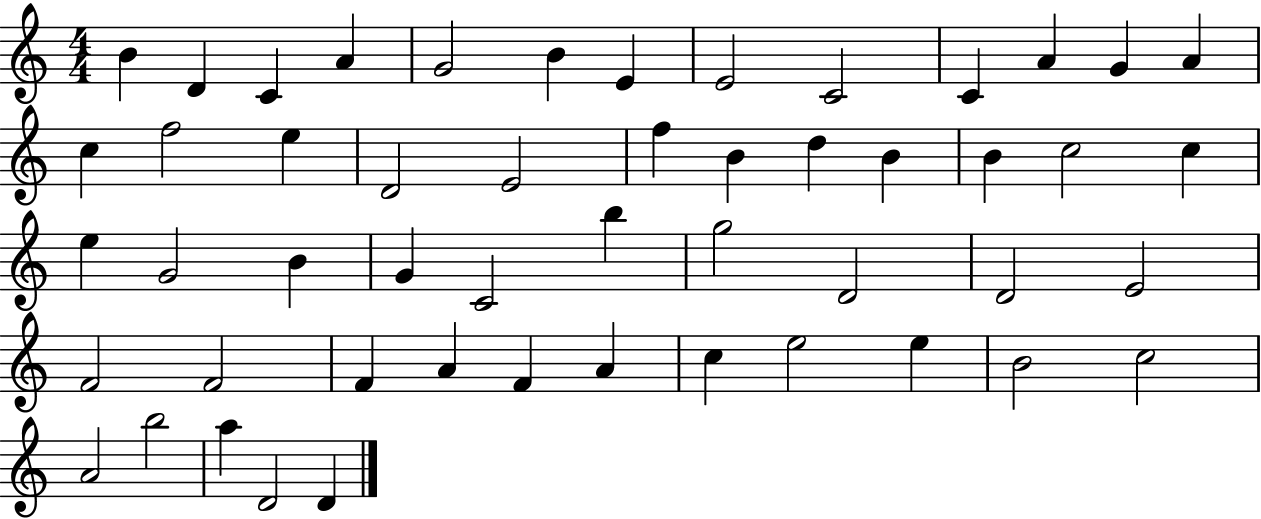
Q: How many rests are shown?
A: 0